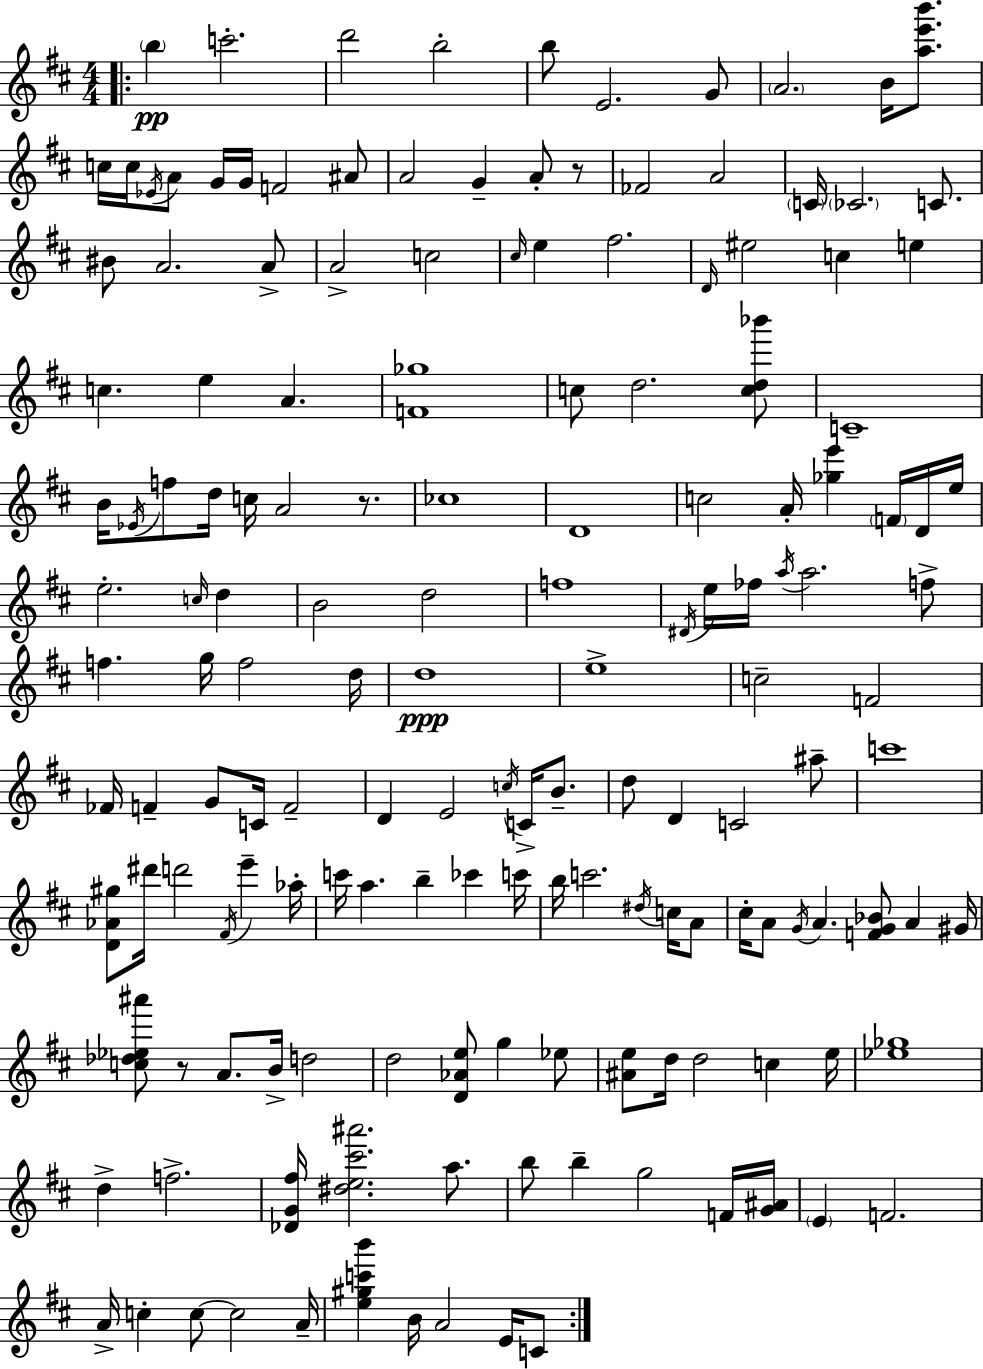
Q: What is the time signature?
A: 4/4